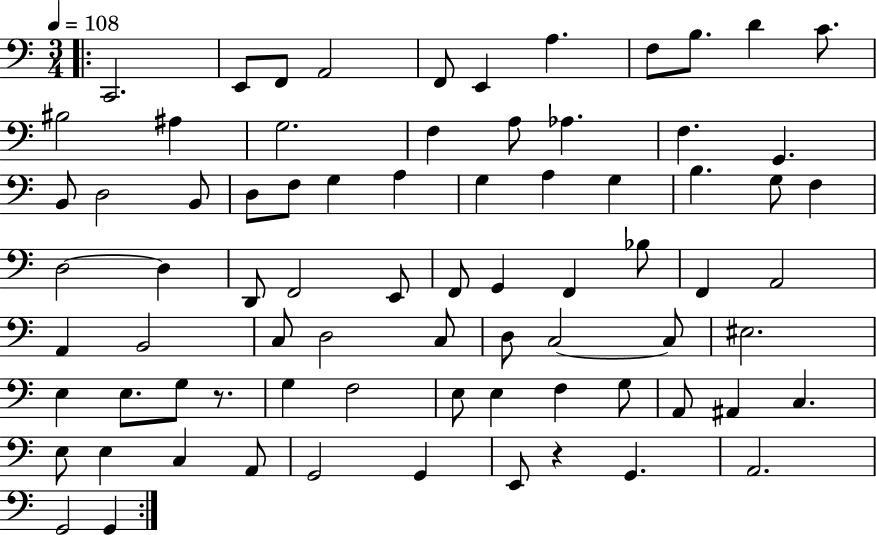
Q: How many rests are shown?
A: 2